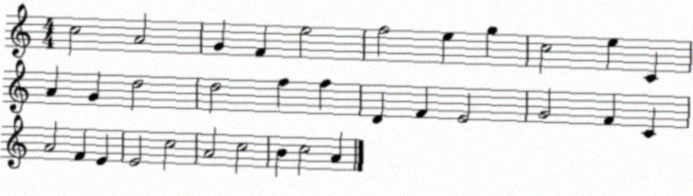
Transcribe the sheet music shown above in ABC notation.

X:1
T:
M:4/4
L:1/8
K:C
c4 A4 | G2 F2 e4 | f4 e2 g2 | c4 e2 C2 |
A2 G2 d4 | d4 f2 f2 | D2 F2 E4 | G4 F2 C2 |
A4 F2 E2 | E4 c4 | A4 c4 | B2 c4 A2 |]